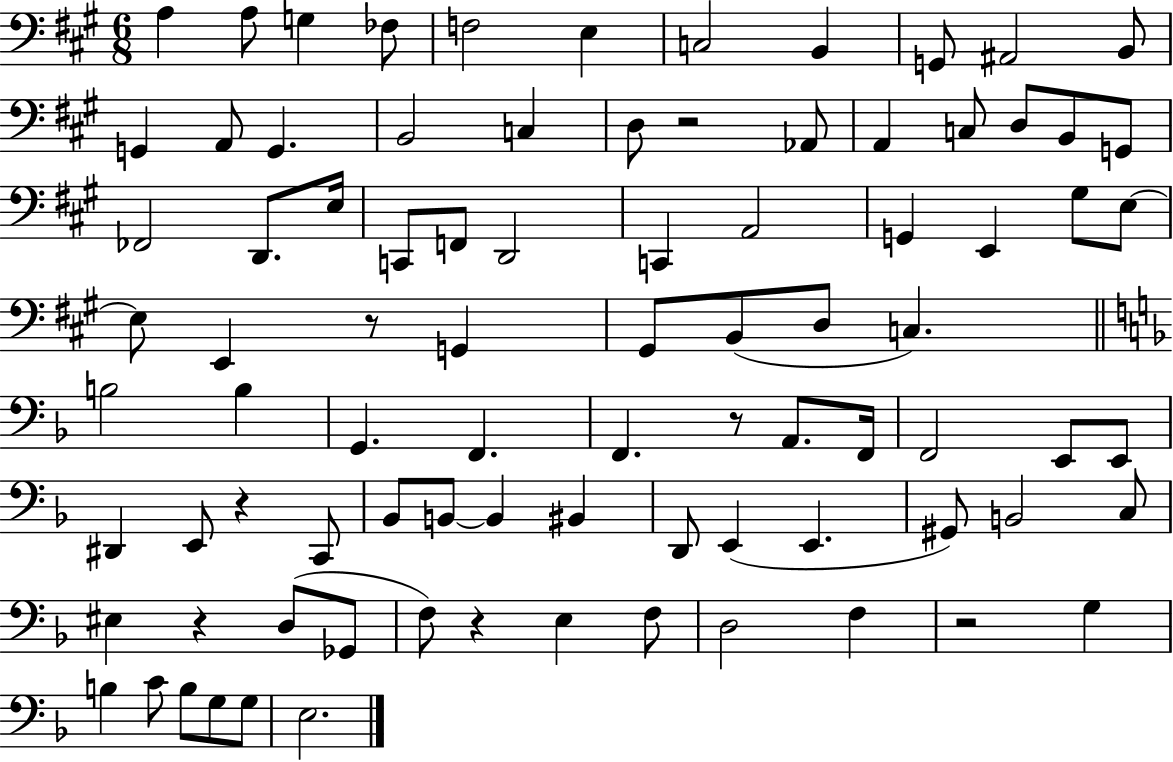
A3/q A3/e G3/q Fb3/e F3/h E3/q C3/h B2/q G2/e A#2/h B2/e G2/q A2/e G2/q. B2/h C3/q D3/e R/h Ab2/e A2/q C3/e D3/e B2/e G2/e Fb2/h D2/e. E3/s C2/e F2/e D2/h C2/q A2/h G2/q E2/q G#3/e E3/e E3/e E2/q R/e G2/q G#2/e B2/e D3/e C3/q. B3/h B3/q G2/q. F2/q. F2/q. R/e A2/e. F2/s F2/h E2/e E2/e D#2/q E2/e R/q C2/e Bb2/e B2/e B2/q B#2/q D2/e E2/q E2/q. G#2/e B2/h C3/e E#3/q R/q D3/e Gb2/e F3/e R/q E3/q F3/e D3/h F3/q R/h G3/q B3/q C4/e B3/e G3/e G3/e E3/h.